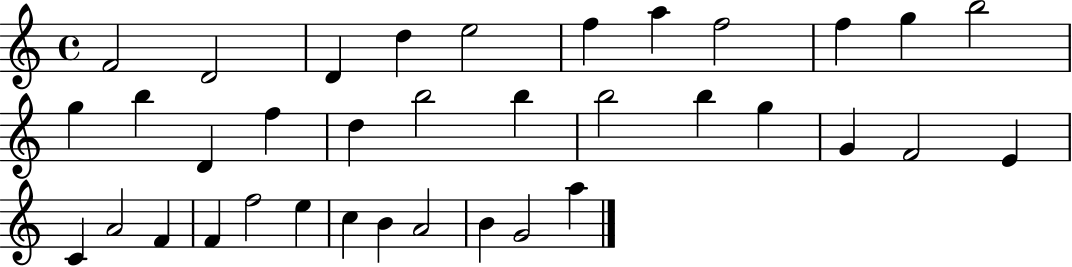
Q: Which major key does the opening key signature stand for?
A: C major